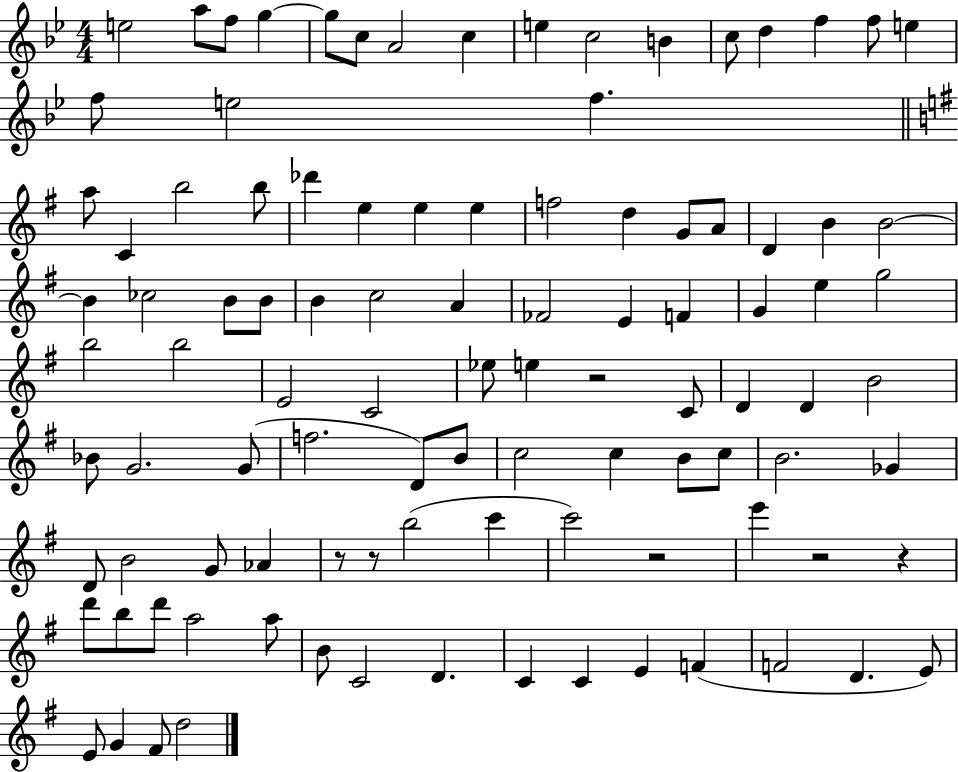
{
  \clef treble
  \numericTimeSignature
  \time 4/4
  \key bes \major
  e''2 a''8 f''8 g''4~ | g''8 c''8 a'2 c''4 | e''4 c''2 b'4 | c''8 d''4 f''4 f''8 e''4 | \break f''8 e''2 f''4. | \bar "||" \break \key g \major a''8 c'4 b''2 b''8 | des'''4 e''4 e''4 e''4 | f''2 d''4 g'8 a'8 | d'4 b'4 b'2~ | \break b'4 ces''2 b'8 b'8 | b'4 c''2 a'4 | fes'2 e'4 f'4 | g'4 e''4 g''2 | \break b''2 b''2 | e'2 c'2 | ees''8 e''4 r2 c'8 | d'4 d'4 b'2 | \break bes'8 g'2. g'8( | f''2. d'8) b'8 | c''2 c''4 b'8 c''8 | b'2. ges'4 | \break d'8 b'2 g'8 aes'4 | r8 r8 b''2( c'''4 | c'''2) r2 | e'''4 r2 r4 | \break d'''8 b''8 d'''8 a''2 a''8 | b'8 c'2 d'4. | c'4 c'4 e'4 f'4( | f'2 d'4. e'8) | \break e'8 g'4 fis'8 d''2 | \bar "|."
}